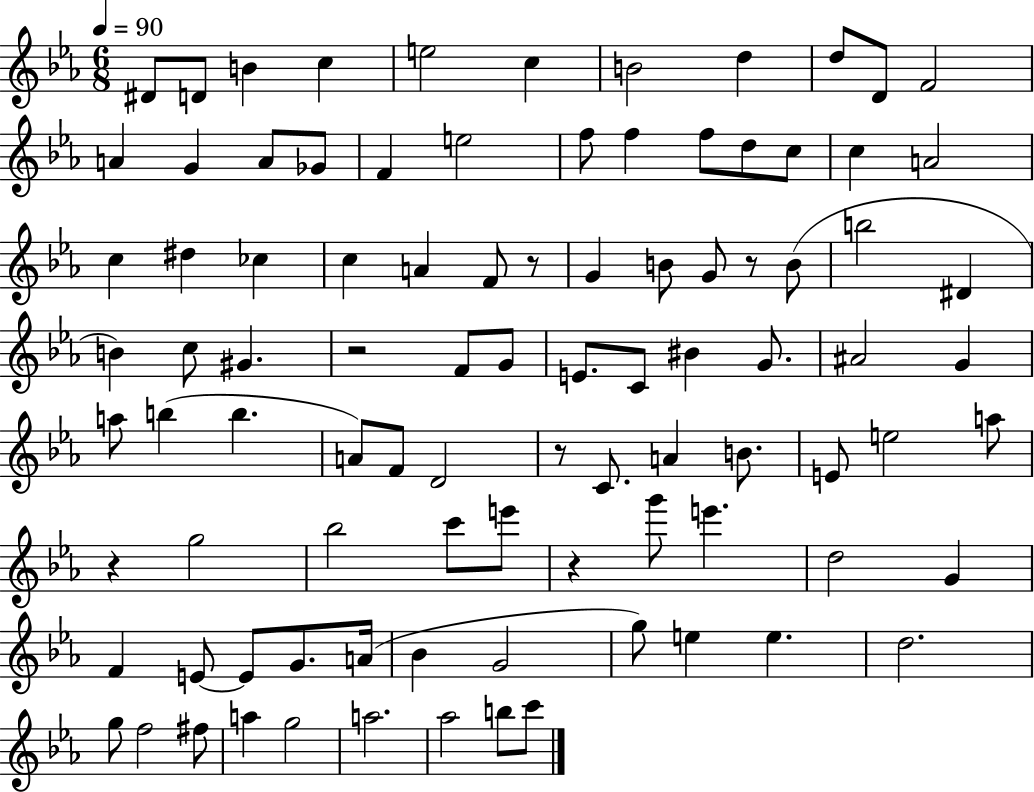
{
  \clef treble
  \numericTimeSignature
  \time 6/8
  \key ees \major
  \tempo 4 = 90
  dis'8 d'8 b'4 c''4 | e''2 c''4 | b'2 d''4 | d''8 d'8 f'2 | \break a'4 g'4 a'8 ges'8 | f'4 e''2 | f''8 f''4 f''8 d''8 c''8 | c''4 a'2 | \break c''4 dis''4 ces''4 | c''4 a'4 f'8 r8 | g'4 b'8 g'8 r8 b'8( | b''2 dis'4 | \break b'4) c''8 gis'4. | r2 f'8 g'8 | e'8. c'8 bis'4 g'8. | ais'2 g'4 | \break a''8 b''4( b''4. | a'8) f'8 d'2 | r8 c'8. a'4 b'8. | e'8 e''2 a''8 | \break r4 g''2 | bes''2 c'''8 e'''8 | r4 g'''8 e'''4. | d''2 g'4 | \break f'4 e'8~ e'8 g'8. a'16( | bes'4 g'2 | g''8) e''4 e''4. | d''2. | \break g''8 f''2 fis''8 | a''4 g''2 | a''2. | aes''2 b''8 c'''8 | \break \bar "|."
}